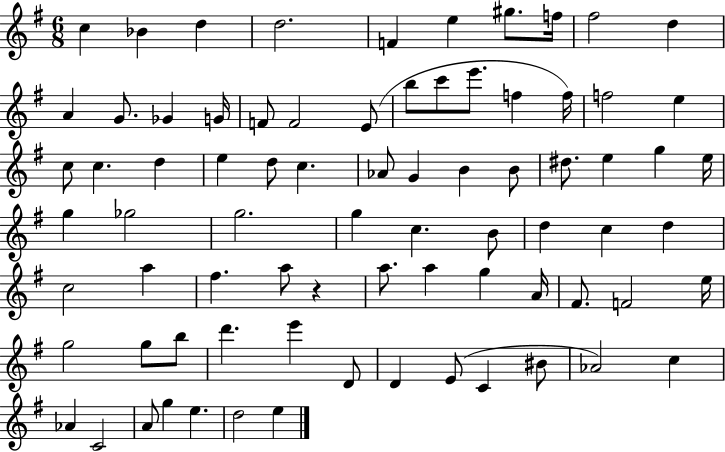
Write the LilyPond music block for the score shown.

{
  \clef treble
  \numericTimeSignature
  \time 6/8
  \key g \major
  c''4 bes'4 d''4 | d''2. | f'4 e''4 gis''8. f''16 | fis''2 d''4 | \break a'4 g'8. ges'4 g'16 | f'8 f'2 e'8( | b''8 c'''8 e'''8. f''4 f''16) | f''2 e''4 | \break c''8 c''4. d''4 | e''4 d''8 c''4. | aes'8 g'4 b'4 b'8 | dis''8. e''4 g''4 e''16 | \break g''4 ges''2 | g''2. | g''4 c''4. b'8 | d''4 c''4 d''4 | \break c''2 a''4 | fis''4. a''8 r4 | a''8. a''4 g''4 a'16 | fis'8. f'2 e''16 | \break g''2 g''8 b''8 | d'''4. e'''4 d'8 | d'4 e'8( c'4 bis'8 | aes'2) c''4 | \break aes'4 c'2 | a'8 g''4 e''4. | d''2 e''4 | \bar "|."
}